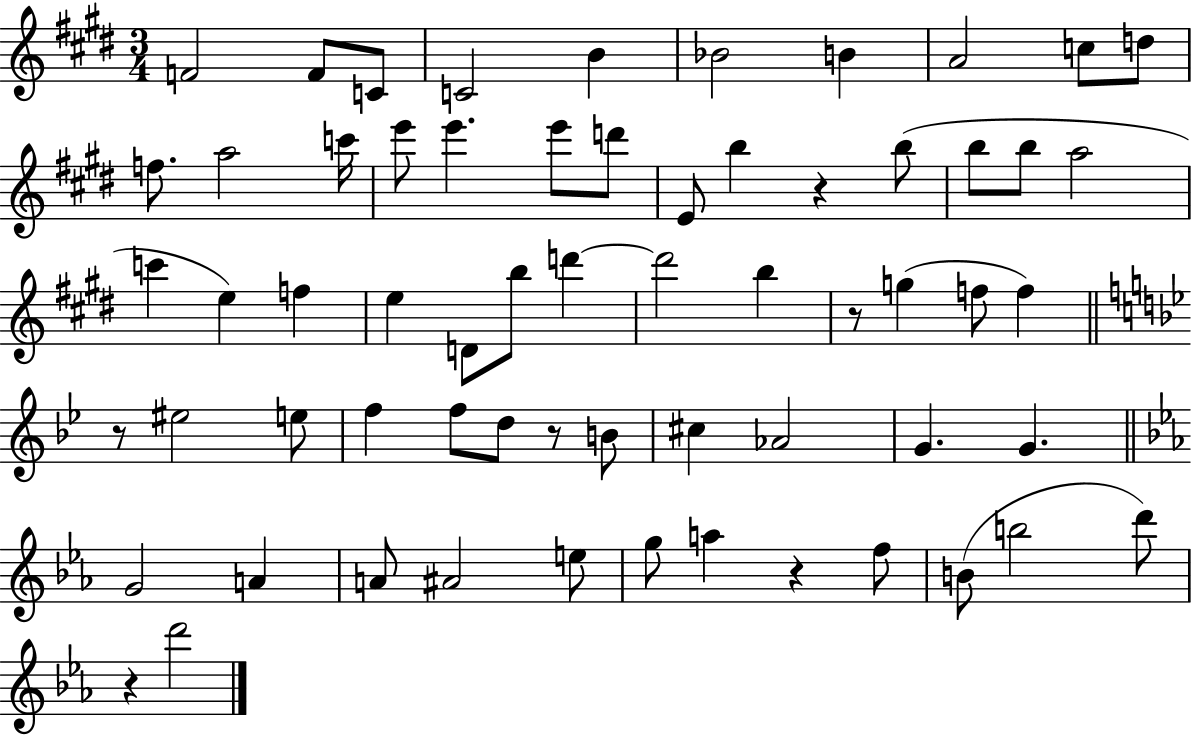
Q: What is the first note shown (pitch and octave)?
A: F4